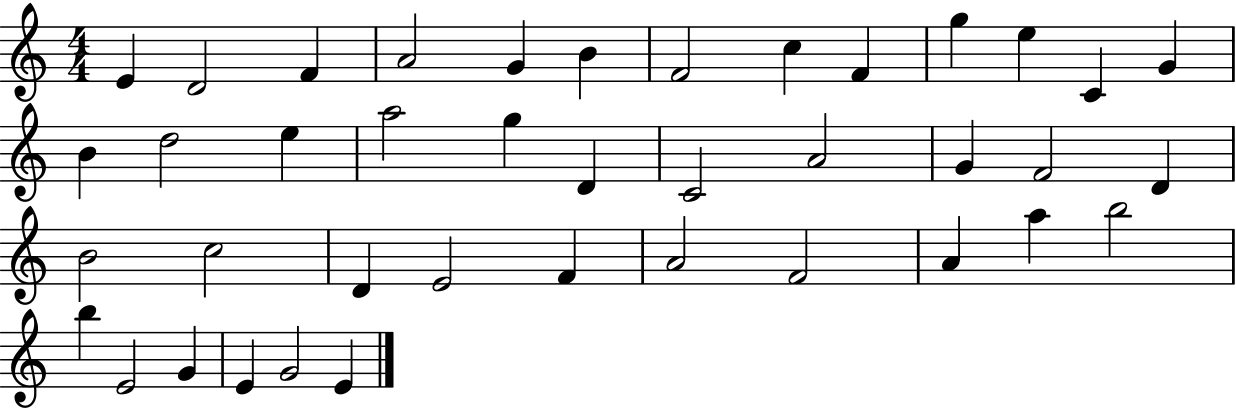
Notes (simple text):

E4/q D4/h F4/q A4/h G4/q B4/q F4/h C5/q F4/q G5/q E5/q C4/q G4/q B4/q D5/h E5/q A5/h G5/q D4/q C4/h A4/h G4/q F4/h D4/q B4/h C5/h D4/q E4/h F4/q A4/h F4/h A4/q A5/q B5/h B5/q E4/h G4/q E4/q G4/h E4/q